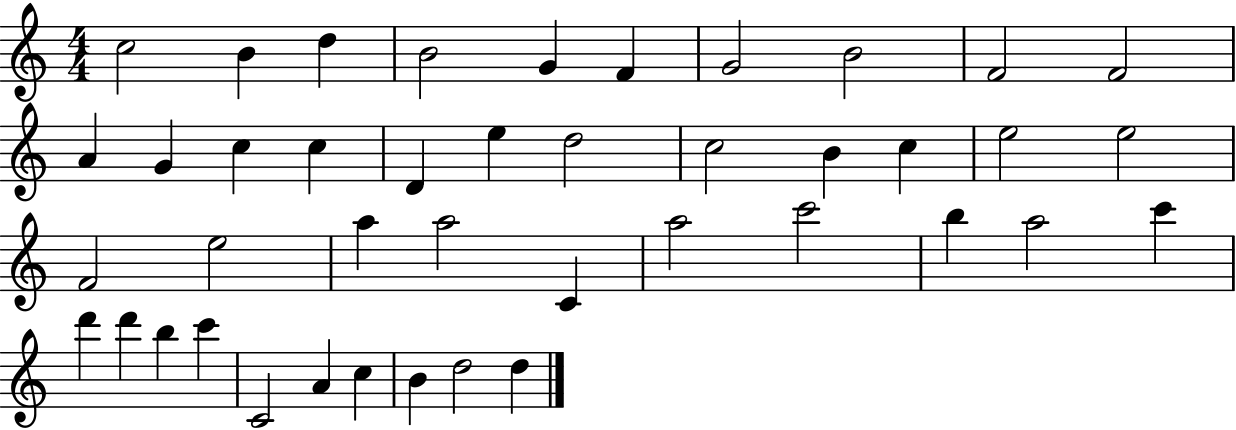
X:1
T:
M:4/4
L:1/8
K:C
c4 B2 d2 | B4 G2 F2 | G4 B4 | F4 F4 |
A2 G2 c2 c2 | D2 e2 d4 | c4 B2 c2 | e4 e4 |
F4 e4 | a2 a4 C2 | a4 c'4 | b2 a4 c'2 |
d'2 d'2 b2 c'2 | C4 A2 c2 | B2 d4 d2 |]